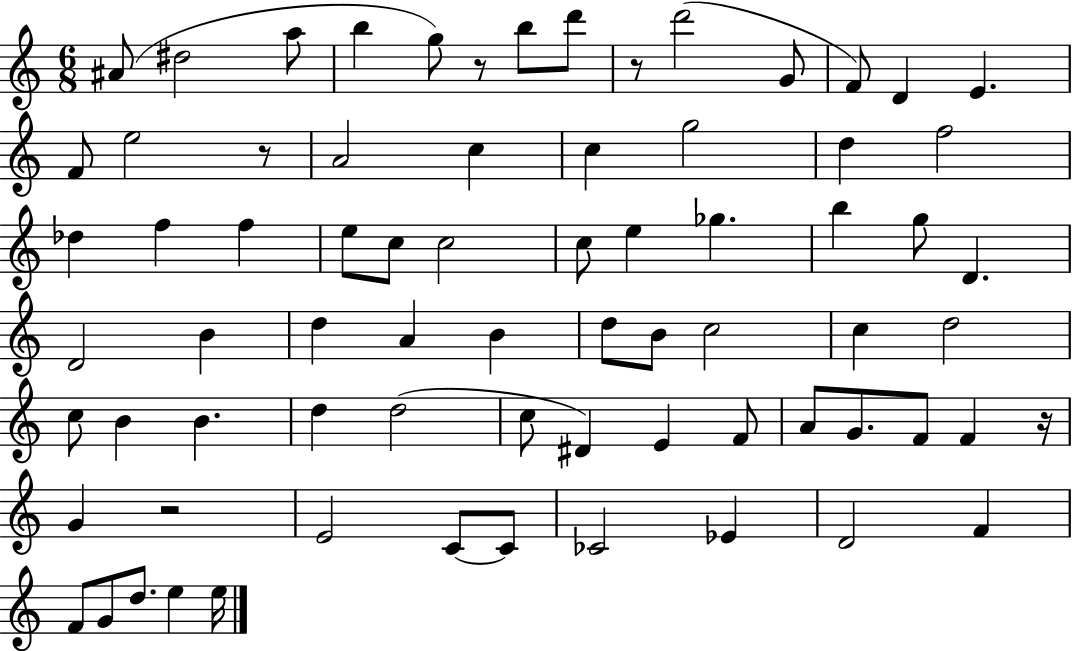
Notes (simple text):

A#4/e D#5/h A5/e B5/q G5/e R/e B5/e D6/e R/e D6/h G4/e F4/e D4/q E4/q. F4/e E5/h R/e A4/h C5/q C5/q G5/h D5/q F5/h Db5/q F5/q F5/q E5/e C5/e C5/h C5/e E5/q Gb5/q. B5/q G5/e D4/q. D4/h B4/q D5/q A4/q B4/q D5/e B4/e C5/h C5/q D5/h C5/e B4/q B4/q. D5/q D5/h C5/e D#4/q E4/q F4/e A4/e G4/e. F4/e F4/q R/s G4/q R/h E4/h C4/e C4/e Cb4/h Eb4/q D4/h F4/q F4/e G4/e D5/e. E5/q E5/s